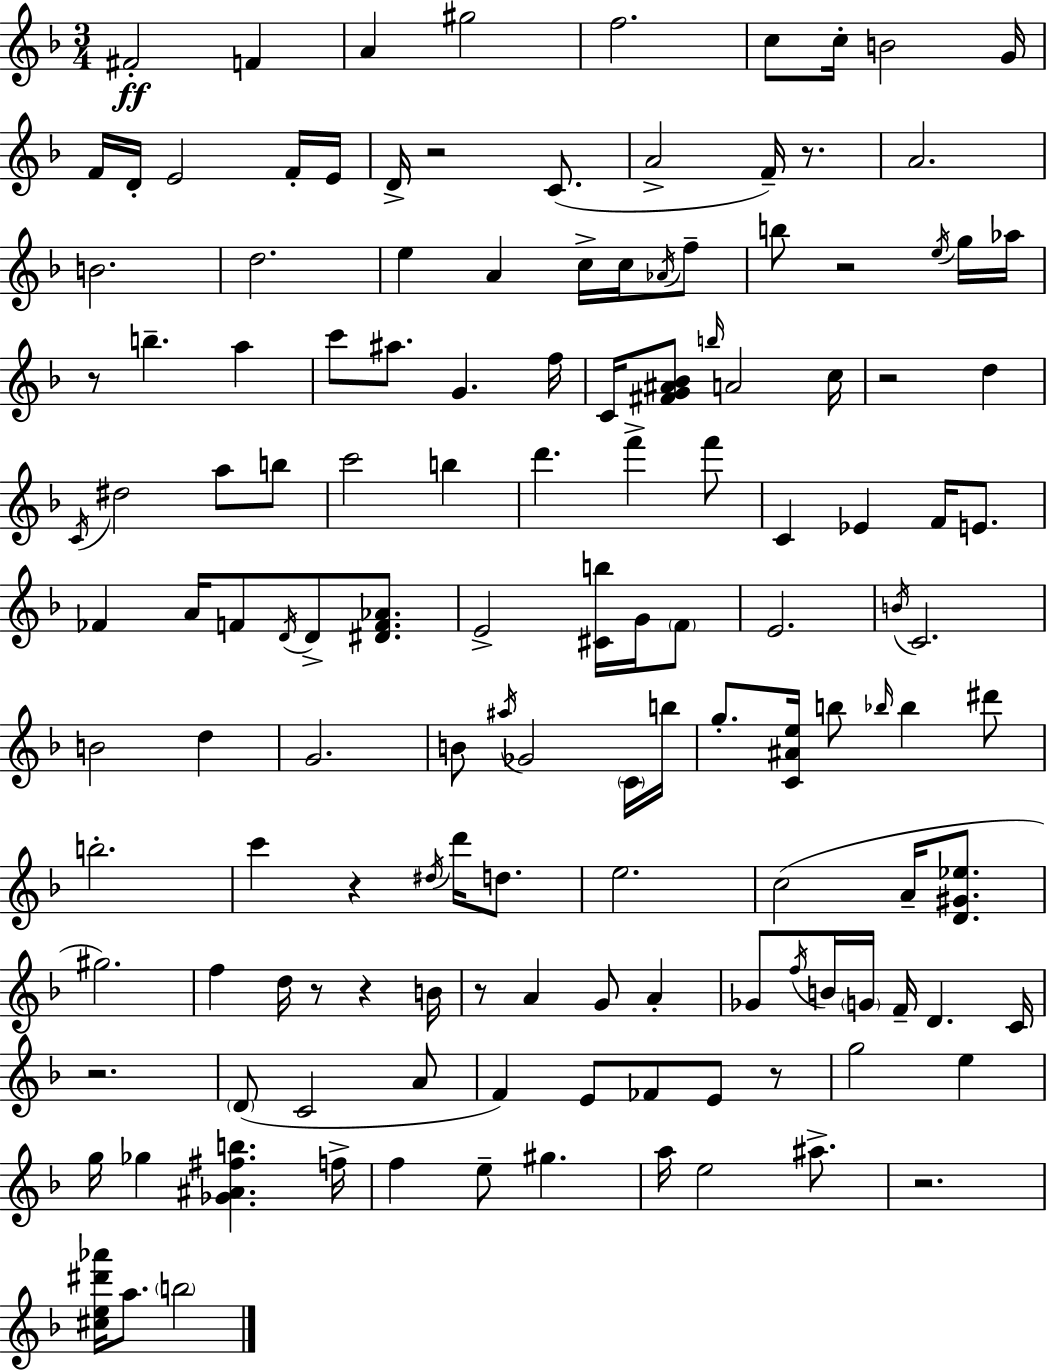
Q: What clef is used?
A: treble